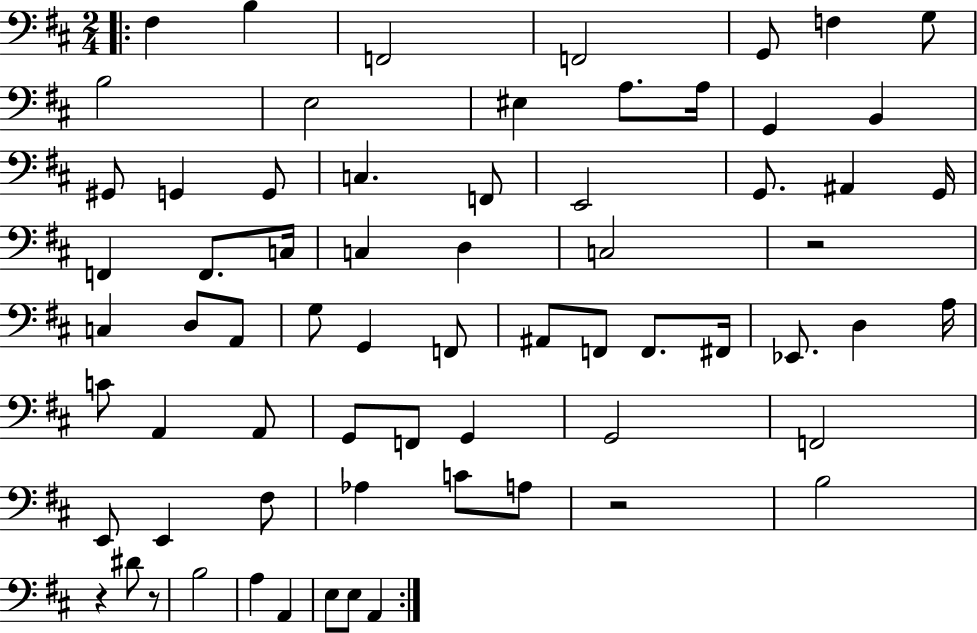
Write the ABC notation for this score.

X:1
T:
M:2/4
L:1/8
K:D clef=bass
|: F,2 B,2 | =F,,4 | =F,,4 | G,, =F,2 G, |
B,4 | E,4 | ^E,2 A,3/2 A,/2 | G,,2 B,,2 |
^G,, =G,,2 =G,, | =C,3 =F,, | E,,4 | G,,3/2 ^A,,2 G,,/2 |
=F,,2 =F,,3/2 =C,/2 | =C,2 D,2 | =C,4 | z4 |
=C,2 D, A,, | G, G,,2 =F,, | ^A,, =F,, =F,,3/2 ^F,,/2 | _E,,3/2 D,2 A,/2 |
=C A,,2 A,, | G,, =F,, G,,2 | G,,4 | =F,,4 |
E,, E,,2 F, | _A,2 =C =A, | z4 | B,4 |
z2 ^D z | B,4 | A,2 A,,2 | E, E, A,,2 :|